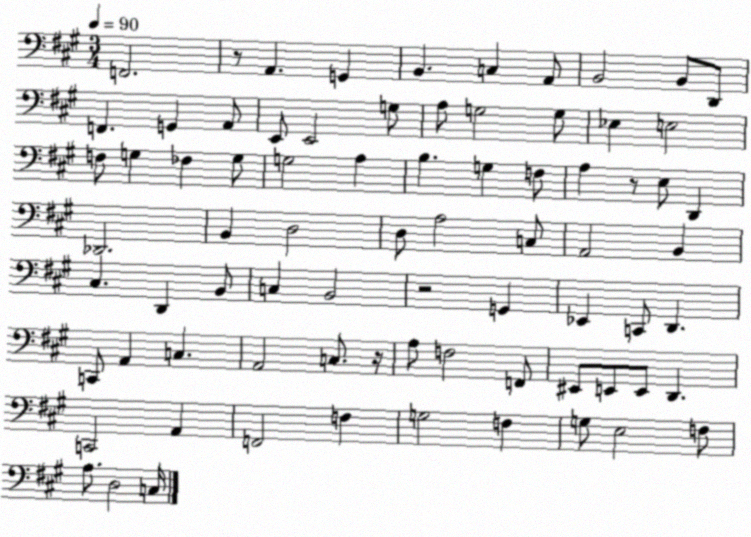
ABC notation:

X:1
T:
M:3/4
L:1/8
Q:1/4=90
K:A clef=bass
=F,,6 | z A,,3 =G,,2 | B,,3 =C,2 A,, | B,,4 B,, D,, |
=F,,3 =G,,2 A,, | E,, E,,4 =G, | A, =G,4 =G, | _E,2 =E,4 |
=F, =G,2 _F,2 =G, | =G,4 A,2 | B,3 =G,2 =F, | A,2 z E, D,,2 |
_D,,6 | B,,2 D,4 | D, A,4 =C, | A,,4 B,,2 |
C,3 D,,2 B,, | =C,2 B,,4 | z4 =G,,2 | _E,,2 =C,, D,,3 |
=C,, A,,2 =C,3 | A,,4 =C,3/2 z/2 | A, =F,4 =F,, | ^E,, =E,, =E,, D,,3 |
=C,,4 A,,2 | =F,,4 =F,2 | =G,4 =F,2 | =G, E,4 =F, |
A,3/2 D,4 =C,/2 |]